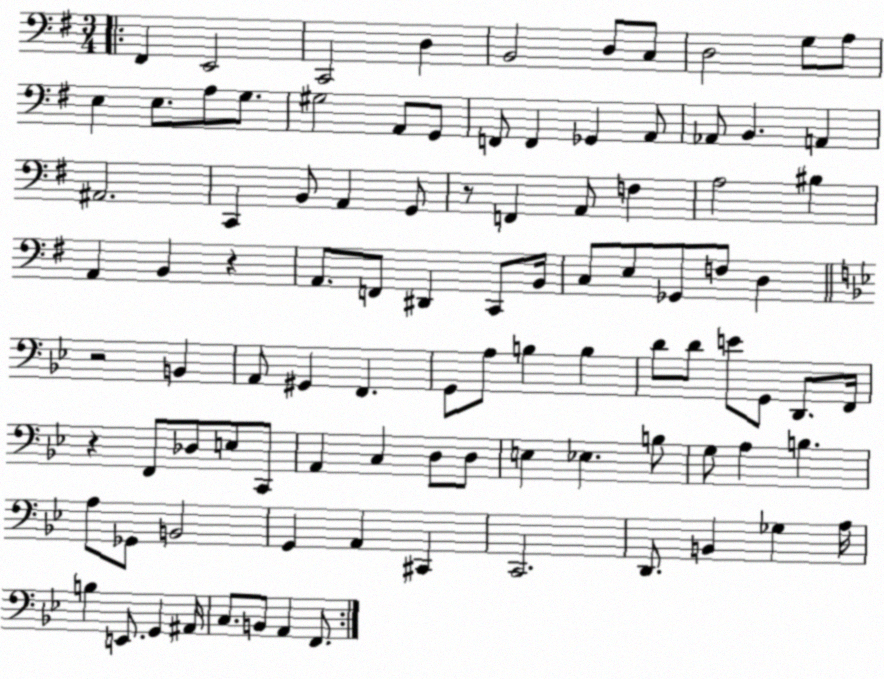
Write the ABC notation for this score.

X:1
T:
M:3/4
L:1/8
K:G clef=bass
|: F,,2 E,,4 | C,,4 D,2 | B,,4 D, C, | D,4 G, A, |
E,2 E,3/2 A, G,3/2 | ^G,4 A,, =G,, | =F,, =F,,2 _G,,2 A,, | _A,, B,,3 =A,,2 |
^A,,6 | C,,2 B,, A,,2 G,, | z =F,,2 A,, =F,2 | A,4 ^B,2 |
A,,2 B,,2 z2 | A,,3/2 =F,, ^D,,2 C,, B,,/2 | C, E, _G,, =F, D,2 ||
K:Bb clef=bass
z4 =B,,2 | A,, ^G,,2 F,,3 | G,, A, =B,2 =B,2 | D D =E G,, D,,3/2 F,,/2 |
z2 F,, _D, =E, C,, | A,,2 C,2 D, D, | =E,2 _E,3 =B, | G, A,2 =B,3 |
A, _G,, =B,,4 | G,,2 A,,2 ^C,,2 | C,,6 | D,,3/2 =B,,2 _G,2 A,/2 |
=B,2 =E,,3/2 G,,2 ^A,,/2 | C,3/2 =B,, A,,2 F,,3/2 :|